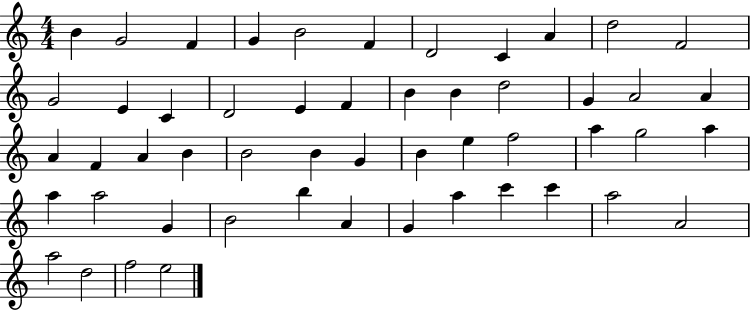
B4/q G4/h F4/q G4/q B4/h F4/q D4/h C4/q A4/q D5/h F4/h G4/h E4/q C4/q D4/h E4/q F4/q B4/q B4/q D5/h G4/q A4/h A4/q A4/q F4/q A4/q B4/q B4/h B4/q G4/q B4/q E5/q F5/h A5/q G5/h A5/q A5/q A5/h G4/q B4/h B5/q A4/q G4/q A5/q C6/q C6/q A5/h A4/h A5/h D5/h F5/h E5/h